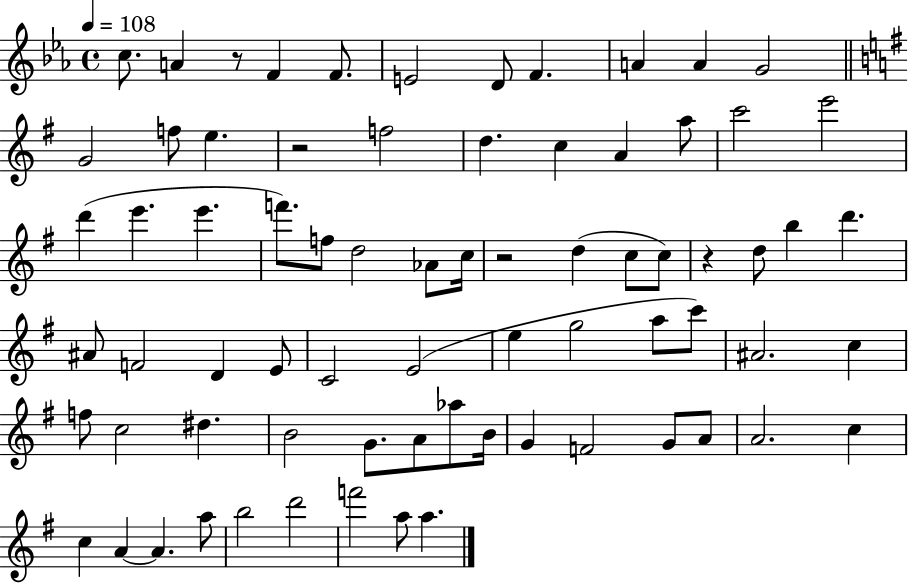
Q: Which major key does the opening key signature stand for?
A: Eb major